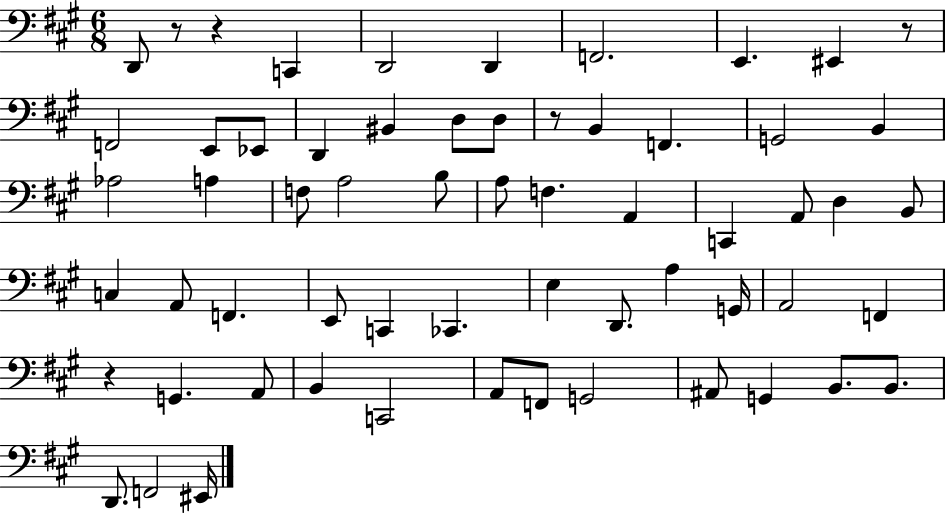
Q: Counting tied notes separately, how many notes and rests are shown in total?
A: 61